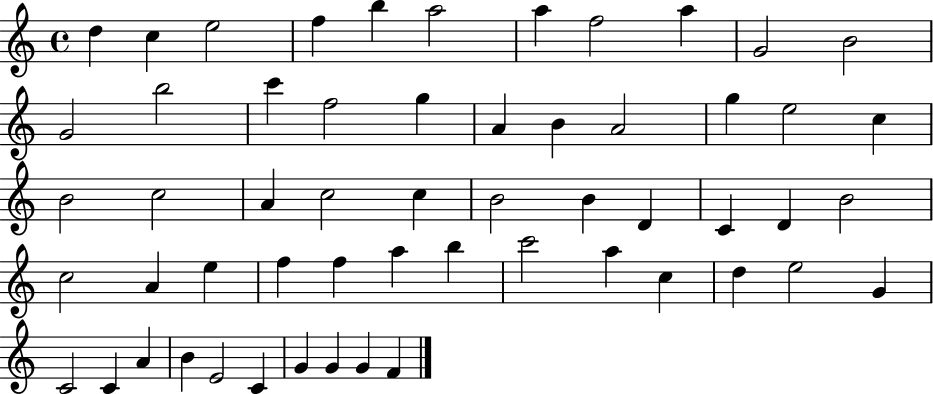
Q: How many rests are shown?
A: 0